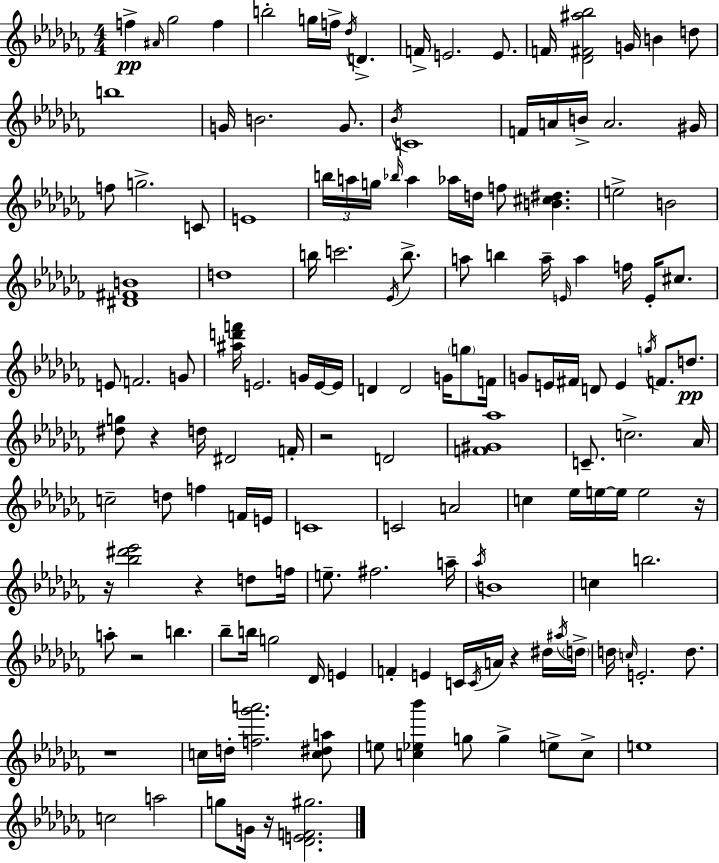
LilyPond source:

{
  \clef treble
  \numericTimeSignature
  \time 4/4
  \key aes \minor
  f''4->\pp \grace { ais'16 } ges''2 f''4 | b''2-. g''16 f''16-> \acciaccatura { des''16 } d'4.-> | f'16-> e'2. e'8. | f'16 <des' fis' ais'' bes''>2 g'16 b'4 d''8 | \break b''1 | g'16 b'2. g'8. | \acciaccatura { bes'16 } c'1 | f'16 a'16 b'16-> a'2. gis'16 | \break f''8 g''2.-> c'8 | e'1 | \tuplet 3/2 { b''16 a''16 g''16 } \grace { bes''16 } a''4 aes''16 d''16 f''8 <b' cis'' dis''>4. | e''2-> b'2 | \break <dis' fis' b'>1 | d''1 | b''16 c'''2. \acciaccatura { ees'16 } b''8.-> | a''8 b''4 a''16-- \grace { e'16 } a''4 f''16 e'16-. cis''8. | \break e'8 f'2. g'8 | <ais'' d''' f'''>16 e'2. g'16 e'16~ e'16 | d'4 d'2 g'16 \parenthesize g''8 f'16 | g'8 e'16 fis'16 d'8 e'4 \acciaccatura { g''16 } f'8. d''8.\pp | \break <dis'' g''>8 r4 d''16 dis'2 f'16-. | r2 d'2 | <f' gis' aes''>1 | c'8.-- c''2.-> aes'16 | \break c''2-- d''8 f''4 f'16 e'16 | c'1 | c'2 a'2 | c''4 ees''16 e''16~ e''16 e''2 r16 | \break r16 <bes'' dis''' ees'''>2 r4 d''8 f''16 | e''8.-- fis''2. a''16-- | \acciaccatura { aes''16 } b'1 | c''4 b''2. | \break a''8-. r2 b''4. | bes''8-- b''16 g''2 des'16 e'4 | f'4-. e'4 c'16 \acciaccatura { c'16 } a'16 r4 dis''16 \acciaccatura { ais''16 } \parenthesize d''16-> | d''16 \grace { c''16 } e'2.-. d''8. | \break r1 | c''16 d''16-. <f'' ges''' a'''>2. <c'' dis'' a''>8 | e''8 <c'' ees'' bes'''>4 g''8 g''4-> e''8-> c''8-> | e''1 | \break c''2 a''2 | g''8 g'16 r16 <des' e' f' gis''>2. | \bar "|."
}